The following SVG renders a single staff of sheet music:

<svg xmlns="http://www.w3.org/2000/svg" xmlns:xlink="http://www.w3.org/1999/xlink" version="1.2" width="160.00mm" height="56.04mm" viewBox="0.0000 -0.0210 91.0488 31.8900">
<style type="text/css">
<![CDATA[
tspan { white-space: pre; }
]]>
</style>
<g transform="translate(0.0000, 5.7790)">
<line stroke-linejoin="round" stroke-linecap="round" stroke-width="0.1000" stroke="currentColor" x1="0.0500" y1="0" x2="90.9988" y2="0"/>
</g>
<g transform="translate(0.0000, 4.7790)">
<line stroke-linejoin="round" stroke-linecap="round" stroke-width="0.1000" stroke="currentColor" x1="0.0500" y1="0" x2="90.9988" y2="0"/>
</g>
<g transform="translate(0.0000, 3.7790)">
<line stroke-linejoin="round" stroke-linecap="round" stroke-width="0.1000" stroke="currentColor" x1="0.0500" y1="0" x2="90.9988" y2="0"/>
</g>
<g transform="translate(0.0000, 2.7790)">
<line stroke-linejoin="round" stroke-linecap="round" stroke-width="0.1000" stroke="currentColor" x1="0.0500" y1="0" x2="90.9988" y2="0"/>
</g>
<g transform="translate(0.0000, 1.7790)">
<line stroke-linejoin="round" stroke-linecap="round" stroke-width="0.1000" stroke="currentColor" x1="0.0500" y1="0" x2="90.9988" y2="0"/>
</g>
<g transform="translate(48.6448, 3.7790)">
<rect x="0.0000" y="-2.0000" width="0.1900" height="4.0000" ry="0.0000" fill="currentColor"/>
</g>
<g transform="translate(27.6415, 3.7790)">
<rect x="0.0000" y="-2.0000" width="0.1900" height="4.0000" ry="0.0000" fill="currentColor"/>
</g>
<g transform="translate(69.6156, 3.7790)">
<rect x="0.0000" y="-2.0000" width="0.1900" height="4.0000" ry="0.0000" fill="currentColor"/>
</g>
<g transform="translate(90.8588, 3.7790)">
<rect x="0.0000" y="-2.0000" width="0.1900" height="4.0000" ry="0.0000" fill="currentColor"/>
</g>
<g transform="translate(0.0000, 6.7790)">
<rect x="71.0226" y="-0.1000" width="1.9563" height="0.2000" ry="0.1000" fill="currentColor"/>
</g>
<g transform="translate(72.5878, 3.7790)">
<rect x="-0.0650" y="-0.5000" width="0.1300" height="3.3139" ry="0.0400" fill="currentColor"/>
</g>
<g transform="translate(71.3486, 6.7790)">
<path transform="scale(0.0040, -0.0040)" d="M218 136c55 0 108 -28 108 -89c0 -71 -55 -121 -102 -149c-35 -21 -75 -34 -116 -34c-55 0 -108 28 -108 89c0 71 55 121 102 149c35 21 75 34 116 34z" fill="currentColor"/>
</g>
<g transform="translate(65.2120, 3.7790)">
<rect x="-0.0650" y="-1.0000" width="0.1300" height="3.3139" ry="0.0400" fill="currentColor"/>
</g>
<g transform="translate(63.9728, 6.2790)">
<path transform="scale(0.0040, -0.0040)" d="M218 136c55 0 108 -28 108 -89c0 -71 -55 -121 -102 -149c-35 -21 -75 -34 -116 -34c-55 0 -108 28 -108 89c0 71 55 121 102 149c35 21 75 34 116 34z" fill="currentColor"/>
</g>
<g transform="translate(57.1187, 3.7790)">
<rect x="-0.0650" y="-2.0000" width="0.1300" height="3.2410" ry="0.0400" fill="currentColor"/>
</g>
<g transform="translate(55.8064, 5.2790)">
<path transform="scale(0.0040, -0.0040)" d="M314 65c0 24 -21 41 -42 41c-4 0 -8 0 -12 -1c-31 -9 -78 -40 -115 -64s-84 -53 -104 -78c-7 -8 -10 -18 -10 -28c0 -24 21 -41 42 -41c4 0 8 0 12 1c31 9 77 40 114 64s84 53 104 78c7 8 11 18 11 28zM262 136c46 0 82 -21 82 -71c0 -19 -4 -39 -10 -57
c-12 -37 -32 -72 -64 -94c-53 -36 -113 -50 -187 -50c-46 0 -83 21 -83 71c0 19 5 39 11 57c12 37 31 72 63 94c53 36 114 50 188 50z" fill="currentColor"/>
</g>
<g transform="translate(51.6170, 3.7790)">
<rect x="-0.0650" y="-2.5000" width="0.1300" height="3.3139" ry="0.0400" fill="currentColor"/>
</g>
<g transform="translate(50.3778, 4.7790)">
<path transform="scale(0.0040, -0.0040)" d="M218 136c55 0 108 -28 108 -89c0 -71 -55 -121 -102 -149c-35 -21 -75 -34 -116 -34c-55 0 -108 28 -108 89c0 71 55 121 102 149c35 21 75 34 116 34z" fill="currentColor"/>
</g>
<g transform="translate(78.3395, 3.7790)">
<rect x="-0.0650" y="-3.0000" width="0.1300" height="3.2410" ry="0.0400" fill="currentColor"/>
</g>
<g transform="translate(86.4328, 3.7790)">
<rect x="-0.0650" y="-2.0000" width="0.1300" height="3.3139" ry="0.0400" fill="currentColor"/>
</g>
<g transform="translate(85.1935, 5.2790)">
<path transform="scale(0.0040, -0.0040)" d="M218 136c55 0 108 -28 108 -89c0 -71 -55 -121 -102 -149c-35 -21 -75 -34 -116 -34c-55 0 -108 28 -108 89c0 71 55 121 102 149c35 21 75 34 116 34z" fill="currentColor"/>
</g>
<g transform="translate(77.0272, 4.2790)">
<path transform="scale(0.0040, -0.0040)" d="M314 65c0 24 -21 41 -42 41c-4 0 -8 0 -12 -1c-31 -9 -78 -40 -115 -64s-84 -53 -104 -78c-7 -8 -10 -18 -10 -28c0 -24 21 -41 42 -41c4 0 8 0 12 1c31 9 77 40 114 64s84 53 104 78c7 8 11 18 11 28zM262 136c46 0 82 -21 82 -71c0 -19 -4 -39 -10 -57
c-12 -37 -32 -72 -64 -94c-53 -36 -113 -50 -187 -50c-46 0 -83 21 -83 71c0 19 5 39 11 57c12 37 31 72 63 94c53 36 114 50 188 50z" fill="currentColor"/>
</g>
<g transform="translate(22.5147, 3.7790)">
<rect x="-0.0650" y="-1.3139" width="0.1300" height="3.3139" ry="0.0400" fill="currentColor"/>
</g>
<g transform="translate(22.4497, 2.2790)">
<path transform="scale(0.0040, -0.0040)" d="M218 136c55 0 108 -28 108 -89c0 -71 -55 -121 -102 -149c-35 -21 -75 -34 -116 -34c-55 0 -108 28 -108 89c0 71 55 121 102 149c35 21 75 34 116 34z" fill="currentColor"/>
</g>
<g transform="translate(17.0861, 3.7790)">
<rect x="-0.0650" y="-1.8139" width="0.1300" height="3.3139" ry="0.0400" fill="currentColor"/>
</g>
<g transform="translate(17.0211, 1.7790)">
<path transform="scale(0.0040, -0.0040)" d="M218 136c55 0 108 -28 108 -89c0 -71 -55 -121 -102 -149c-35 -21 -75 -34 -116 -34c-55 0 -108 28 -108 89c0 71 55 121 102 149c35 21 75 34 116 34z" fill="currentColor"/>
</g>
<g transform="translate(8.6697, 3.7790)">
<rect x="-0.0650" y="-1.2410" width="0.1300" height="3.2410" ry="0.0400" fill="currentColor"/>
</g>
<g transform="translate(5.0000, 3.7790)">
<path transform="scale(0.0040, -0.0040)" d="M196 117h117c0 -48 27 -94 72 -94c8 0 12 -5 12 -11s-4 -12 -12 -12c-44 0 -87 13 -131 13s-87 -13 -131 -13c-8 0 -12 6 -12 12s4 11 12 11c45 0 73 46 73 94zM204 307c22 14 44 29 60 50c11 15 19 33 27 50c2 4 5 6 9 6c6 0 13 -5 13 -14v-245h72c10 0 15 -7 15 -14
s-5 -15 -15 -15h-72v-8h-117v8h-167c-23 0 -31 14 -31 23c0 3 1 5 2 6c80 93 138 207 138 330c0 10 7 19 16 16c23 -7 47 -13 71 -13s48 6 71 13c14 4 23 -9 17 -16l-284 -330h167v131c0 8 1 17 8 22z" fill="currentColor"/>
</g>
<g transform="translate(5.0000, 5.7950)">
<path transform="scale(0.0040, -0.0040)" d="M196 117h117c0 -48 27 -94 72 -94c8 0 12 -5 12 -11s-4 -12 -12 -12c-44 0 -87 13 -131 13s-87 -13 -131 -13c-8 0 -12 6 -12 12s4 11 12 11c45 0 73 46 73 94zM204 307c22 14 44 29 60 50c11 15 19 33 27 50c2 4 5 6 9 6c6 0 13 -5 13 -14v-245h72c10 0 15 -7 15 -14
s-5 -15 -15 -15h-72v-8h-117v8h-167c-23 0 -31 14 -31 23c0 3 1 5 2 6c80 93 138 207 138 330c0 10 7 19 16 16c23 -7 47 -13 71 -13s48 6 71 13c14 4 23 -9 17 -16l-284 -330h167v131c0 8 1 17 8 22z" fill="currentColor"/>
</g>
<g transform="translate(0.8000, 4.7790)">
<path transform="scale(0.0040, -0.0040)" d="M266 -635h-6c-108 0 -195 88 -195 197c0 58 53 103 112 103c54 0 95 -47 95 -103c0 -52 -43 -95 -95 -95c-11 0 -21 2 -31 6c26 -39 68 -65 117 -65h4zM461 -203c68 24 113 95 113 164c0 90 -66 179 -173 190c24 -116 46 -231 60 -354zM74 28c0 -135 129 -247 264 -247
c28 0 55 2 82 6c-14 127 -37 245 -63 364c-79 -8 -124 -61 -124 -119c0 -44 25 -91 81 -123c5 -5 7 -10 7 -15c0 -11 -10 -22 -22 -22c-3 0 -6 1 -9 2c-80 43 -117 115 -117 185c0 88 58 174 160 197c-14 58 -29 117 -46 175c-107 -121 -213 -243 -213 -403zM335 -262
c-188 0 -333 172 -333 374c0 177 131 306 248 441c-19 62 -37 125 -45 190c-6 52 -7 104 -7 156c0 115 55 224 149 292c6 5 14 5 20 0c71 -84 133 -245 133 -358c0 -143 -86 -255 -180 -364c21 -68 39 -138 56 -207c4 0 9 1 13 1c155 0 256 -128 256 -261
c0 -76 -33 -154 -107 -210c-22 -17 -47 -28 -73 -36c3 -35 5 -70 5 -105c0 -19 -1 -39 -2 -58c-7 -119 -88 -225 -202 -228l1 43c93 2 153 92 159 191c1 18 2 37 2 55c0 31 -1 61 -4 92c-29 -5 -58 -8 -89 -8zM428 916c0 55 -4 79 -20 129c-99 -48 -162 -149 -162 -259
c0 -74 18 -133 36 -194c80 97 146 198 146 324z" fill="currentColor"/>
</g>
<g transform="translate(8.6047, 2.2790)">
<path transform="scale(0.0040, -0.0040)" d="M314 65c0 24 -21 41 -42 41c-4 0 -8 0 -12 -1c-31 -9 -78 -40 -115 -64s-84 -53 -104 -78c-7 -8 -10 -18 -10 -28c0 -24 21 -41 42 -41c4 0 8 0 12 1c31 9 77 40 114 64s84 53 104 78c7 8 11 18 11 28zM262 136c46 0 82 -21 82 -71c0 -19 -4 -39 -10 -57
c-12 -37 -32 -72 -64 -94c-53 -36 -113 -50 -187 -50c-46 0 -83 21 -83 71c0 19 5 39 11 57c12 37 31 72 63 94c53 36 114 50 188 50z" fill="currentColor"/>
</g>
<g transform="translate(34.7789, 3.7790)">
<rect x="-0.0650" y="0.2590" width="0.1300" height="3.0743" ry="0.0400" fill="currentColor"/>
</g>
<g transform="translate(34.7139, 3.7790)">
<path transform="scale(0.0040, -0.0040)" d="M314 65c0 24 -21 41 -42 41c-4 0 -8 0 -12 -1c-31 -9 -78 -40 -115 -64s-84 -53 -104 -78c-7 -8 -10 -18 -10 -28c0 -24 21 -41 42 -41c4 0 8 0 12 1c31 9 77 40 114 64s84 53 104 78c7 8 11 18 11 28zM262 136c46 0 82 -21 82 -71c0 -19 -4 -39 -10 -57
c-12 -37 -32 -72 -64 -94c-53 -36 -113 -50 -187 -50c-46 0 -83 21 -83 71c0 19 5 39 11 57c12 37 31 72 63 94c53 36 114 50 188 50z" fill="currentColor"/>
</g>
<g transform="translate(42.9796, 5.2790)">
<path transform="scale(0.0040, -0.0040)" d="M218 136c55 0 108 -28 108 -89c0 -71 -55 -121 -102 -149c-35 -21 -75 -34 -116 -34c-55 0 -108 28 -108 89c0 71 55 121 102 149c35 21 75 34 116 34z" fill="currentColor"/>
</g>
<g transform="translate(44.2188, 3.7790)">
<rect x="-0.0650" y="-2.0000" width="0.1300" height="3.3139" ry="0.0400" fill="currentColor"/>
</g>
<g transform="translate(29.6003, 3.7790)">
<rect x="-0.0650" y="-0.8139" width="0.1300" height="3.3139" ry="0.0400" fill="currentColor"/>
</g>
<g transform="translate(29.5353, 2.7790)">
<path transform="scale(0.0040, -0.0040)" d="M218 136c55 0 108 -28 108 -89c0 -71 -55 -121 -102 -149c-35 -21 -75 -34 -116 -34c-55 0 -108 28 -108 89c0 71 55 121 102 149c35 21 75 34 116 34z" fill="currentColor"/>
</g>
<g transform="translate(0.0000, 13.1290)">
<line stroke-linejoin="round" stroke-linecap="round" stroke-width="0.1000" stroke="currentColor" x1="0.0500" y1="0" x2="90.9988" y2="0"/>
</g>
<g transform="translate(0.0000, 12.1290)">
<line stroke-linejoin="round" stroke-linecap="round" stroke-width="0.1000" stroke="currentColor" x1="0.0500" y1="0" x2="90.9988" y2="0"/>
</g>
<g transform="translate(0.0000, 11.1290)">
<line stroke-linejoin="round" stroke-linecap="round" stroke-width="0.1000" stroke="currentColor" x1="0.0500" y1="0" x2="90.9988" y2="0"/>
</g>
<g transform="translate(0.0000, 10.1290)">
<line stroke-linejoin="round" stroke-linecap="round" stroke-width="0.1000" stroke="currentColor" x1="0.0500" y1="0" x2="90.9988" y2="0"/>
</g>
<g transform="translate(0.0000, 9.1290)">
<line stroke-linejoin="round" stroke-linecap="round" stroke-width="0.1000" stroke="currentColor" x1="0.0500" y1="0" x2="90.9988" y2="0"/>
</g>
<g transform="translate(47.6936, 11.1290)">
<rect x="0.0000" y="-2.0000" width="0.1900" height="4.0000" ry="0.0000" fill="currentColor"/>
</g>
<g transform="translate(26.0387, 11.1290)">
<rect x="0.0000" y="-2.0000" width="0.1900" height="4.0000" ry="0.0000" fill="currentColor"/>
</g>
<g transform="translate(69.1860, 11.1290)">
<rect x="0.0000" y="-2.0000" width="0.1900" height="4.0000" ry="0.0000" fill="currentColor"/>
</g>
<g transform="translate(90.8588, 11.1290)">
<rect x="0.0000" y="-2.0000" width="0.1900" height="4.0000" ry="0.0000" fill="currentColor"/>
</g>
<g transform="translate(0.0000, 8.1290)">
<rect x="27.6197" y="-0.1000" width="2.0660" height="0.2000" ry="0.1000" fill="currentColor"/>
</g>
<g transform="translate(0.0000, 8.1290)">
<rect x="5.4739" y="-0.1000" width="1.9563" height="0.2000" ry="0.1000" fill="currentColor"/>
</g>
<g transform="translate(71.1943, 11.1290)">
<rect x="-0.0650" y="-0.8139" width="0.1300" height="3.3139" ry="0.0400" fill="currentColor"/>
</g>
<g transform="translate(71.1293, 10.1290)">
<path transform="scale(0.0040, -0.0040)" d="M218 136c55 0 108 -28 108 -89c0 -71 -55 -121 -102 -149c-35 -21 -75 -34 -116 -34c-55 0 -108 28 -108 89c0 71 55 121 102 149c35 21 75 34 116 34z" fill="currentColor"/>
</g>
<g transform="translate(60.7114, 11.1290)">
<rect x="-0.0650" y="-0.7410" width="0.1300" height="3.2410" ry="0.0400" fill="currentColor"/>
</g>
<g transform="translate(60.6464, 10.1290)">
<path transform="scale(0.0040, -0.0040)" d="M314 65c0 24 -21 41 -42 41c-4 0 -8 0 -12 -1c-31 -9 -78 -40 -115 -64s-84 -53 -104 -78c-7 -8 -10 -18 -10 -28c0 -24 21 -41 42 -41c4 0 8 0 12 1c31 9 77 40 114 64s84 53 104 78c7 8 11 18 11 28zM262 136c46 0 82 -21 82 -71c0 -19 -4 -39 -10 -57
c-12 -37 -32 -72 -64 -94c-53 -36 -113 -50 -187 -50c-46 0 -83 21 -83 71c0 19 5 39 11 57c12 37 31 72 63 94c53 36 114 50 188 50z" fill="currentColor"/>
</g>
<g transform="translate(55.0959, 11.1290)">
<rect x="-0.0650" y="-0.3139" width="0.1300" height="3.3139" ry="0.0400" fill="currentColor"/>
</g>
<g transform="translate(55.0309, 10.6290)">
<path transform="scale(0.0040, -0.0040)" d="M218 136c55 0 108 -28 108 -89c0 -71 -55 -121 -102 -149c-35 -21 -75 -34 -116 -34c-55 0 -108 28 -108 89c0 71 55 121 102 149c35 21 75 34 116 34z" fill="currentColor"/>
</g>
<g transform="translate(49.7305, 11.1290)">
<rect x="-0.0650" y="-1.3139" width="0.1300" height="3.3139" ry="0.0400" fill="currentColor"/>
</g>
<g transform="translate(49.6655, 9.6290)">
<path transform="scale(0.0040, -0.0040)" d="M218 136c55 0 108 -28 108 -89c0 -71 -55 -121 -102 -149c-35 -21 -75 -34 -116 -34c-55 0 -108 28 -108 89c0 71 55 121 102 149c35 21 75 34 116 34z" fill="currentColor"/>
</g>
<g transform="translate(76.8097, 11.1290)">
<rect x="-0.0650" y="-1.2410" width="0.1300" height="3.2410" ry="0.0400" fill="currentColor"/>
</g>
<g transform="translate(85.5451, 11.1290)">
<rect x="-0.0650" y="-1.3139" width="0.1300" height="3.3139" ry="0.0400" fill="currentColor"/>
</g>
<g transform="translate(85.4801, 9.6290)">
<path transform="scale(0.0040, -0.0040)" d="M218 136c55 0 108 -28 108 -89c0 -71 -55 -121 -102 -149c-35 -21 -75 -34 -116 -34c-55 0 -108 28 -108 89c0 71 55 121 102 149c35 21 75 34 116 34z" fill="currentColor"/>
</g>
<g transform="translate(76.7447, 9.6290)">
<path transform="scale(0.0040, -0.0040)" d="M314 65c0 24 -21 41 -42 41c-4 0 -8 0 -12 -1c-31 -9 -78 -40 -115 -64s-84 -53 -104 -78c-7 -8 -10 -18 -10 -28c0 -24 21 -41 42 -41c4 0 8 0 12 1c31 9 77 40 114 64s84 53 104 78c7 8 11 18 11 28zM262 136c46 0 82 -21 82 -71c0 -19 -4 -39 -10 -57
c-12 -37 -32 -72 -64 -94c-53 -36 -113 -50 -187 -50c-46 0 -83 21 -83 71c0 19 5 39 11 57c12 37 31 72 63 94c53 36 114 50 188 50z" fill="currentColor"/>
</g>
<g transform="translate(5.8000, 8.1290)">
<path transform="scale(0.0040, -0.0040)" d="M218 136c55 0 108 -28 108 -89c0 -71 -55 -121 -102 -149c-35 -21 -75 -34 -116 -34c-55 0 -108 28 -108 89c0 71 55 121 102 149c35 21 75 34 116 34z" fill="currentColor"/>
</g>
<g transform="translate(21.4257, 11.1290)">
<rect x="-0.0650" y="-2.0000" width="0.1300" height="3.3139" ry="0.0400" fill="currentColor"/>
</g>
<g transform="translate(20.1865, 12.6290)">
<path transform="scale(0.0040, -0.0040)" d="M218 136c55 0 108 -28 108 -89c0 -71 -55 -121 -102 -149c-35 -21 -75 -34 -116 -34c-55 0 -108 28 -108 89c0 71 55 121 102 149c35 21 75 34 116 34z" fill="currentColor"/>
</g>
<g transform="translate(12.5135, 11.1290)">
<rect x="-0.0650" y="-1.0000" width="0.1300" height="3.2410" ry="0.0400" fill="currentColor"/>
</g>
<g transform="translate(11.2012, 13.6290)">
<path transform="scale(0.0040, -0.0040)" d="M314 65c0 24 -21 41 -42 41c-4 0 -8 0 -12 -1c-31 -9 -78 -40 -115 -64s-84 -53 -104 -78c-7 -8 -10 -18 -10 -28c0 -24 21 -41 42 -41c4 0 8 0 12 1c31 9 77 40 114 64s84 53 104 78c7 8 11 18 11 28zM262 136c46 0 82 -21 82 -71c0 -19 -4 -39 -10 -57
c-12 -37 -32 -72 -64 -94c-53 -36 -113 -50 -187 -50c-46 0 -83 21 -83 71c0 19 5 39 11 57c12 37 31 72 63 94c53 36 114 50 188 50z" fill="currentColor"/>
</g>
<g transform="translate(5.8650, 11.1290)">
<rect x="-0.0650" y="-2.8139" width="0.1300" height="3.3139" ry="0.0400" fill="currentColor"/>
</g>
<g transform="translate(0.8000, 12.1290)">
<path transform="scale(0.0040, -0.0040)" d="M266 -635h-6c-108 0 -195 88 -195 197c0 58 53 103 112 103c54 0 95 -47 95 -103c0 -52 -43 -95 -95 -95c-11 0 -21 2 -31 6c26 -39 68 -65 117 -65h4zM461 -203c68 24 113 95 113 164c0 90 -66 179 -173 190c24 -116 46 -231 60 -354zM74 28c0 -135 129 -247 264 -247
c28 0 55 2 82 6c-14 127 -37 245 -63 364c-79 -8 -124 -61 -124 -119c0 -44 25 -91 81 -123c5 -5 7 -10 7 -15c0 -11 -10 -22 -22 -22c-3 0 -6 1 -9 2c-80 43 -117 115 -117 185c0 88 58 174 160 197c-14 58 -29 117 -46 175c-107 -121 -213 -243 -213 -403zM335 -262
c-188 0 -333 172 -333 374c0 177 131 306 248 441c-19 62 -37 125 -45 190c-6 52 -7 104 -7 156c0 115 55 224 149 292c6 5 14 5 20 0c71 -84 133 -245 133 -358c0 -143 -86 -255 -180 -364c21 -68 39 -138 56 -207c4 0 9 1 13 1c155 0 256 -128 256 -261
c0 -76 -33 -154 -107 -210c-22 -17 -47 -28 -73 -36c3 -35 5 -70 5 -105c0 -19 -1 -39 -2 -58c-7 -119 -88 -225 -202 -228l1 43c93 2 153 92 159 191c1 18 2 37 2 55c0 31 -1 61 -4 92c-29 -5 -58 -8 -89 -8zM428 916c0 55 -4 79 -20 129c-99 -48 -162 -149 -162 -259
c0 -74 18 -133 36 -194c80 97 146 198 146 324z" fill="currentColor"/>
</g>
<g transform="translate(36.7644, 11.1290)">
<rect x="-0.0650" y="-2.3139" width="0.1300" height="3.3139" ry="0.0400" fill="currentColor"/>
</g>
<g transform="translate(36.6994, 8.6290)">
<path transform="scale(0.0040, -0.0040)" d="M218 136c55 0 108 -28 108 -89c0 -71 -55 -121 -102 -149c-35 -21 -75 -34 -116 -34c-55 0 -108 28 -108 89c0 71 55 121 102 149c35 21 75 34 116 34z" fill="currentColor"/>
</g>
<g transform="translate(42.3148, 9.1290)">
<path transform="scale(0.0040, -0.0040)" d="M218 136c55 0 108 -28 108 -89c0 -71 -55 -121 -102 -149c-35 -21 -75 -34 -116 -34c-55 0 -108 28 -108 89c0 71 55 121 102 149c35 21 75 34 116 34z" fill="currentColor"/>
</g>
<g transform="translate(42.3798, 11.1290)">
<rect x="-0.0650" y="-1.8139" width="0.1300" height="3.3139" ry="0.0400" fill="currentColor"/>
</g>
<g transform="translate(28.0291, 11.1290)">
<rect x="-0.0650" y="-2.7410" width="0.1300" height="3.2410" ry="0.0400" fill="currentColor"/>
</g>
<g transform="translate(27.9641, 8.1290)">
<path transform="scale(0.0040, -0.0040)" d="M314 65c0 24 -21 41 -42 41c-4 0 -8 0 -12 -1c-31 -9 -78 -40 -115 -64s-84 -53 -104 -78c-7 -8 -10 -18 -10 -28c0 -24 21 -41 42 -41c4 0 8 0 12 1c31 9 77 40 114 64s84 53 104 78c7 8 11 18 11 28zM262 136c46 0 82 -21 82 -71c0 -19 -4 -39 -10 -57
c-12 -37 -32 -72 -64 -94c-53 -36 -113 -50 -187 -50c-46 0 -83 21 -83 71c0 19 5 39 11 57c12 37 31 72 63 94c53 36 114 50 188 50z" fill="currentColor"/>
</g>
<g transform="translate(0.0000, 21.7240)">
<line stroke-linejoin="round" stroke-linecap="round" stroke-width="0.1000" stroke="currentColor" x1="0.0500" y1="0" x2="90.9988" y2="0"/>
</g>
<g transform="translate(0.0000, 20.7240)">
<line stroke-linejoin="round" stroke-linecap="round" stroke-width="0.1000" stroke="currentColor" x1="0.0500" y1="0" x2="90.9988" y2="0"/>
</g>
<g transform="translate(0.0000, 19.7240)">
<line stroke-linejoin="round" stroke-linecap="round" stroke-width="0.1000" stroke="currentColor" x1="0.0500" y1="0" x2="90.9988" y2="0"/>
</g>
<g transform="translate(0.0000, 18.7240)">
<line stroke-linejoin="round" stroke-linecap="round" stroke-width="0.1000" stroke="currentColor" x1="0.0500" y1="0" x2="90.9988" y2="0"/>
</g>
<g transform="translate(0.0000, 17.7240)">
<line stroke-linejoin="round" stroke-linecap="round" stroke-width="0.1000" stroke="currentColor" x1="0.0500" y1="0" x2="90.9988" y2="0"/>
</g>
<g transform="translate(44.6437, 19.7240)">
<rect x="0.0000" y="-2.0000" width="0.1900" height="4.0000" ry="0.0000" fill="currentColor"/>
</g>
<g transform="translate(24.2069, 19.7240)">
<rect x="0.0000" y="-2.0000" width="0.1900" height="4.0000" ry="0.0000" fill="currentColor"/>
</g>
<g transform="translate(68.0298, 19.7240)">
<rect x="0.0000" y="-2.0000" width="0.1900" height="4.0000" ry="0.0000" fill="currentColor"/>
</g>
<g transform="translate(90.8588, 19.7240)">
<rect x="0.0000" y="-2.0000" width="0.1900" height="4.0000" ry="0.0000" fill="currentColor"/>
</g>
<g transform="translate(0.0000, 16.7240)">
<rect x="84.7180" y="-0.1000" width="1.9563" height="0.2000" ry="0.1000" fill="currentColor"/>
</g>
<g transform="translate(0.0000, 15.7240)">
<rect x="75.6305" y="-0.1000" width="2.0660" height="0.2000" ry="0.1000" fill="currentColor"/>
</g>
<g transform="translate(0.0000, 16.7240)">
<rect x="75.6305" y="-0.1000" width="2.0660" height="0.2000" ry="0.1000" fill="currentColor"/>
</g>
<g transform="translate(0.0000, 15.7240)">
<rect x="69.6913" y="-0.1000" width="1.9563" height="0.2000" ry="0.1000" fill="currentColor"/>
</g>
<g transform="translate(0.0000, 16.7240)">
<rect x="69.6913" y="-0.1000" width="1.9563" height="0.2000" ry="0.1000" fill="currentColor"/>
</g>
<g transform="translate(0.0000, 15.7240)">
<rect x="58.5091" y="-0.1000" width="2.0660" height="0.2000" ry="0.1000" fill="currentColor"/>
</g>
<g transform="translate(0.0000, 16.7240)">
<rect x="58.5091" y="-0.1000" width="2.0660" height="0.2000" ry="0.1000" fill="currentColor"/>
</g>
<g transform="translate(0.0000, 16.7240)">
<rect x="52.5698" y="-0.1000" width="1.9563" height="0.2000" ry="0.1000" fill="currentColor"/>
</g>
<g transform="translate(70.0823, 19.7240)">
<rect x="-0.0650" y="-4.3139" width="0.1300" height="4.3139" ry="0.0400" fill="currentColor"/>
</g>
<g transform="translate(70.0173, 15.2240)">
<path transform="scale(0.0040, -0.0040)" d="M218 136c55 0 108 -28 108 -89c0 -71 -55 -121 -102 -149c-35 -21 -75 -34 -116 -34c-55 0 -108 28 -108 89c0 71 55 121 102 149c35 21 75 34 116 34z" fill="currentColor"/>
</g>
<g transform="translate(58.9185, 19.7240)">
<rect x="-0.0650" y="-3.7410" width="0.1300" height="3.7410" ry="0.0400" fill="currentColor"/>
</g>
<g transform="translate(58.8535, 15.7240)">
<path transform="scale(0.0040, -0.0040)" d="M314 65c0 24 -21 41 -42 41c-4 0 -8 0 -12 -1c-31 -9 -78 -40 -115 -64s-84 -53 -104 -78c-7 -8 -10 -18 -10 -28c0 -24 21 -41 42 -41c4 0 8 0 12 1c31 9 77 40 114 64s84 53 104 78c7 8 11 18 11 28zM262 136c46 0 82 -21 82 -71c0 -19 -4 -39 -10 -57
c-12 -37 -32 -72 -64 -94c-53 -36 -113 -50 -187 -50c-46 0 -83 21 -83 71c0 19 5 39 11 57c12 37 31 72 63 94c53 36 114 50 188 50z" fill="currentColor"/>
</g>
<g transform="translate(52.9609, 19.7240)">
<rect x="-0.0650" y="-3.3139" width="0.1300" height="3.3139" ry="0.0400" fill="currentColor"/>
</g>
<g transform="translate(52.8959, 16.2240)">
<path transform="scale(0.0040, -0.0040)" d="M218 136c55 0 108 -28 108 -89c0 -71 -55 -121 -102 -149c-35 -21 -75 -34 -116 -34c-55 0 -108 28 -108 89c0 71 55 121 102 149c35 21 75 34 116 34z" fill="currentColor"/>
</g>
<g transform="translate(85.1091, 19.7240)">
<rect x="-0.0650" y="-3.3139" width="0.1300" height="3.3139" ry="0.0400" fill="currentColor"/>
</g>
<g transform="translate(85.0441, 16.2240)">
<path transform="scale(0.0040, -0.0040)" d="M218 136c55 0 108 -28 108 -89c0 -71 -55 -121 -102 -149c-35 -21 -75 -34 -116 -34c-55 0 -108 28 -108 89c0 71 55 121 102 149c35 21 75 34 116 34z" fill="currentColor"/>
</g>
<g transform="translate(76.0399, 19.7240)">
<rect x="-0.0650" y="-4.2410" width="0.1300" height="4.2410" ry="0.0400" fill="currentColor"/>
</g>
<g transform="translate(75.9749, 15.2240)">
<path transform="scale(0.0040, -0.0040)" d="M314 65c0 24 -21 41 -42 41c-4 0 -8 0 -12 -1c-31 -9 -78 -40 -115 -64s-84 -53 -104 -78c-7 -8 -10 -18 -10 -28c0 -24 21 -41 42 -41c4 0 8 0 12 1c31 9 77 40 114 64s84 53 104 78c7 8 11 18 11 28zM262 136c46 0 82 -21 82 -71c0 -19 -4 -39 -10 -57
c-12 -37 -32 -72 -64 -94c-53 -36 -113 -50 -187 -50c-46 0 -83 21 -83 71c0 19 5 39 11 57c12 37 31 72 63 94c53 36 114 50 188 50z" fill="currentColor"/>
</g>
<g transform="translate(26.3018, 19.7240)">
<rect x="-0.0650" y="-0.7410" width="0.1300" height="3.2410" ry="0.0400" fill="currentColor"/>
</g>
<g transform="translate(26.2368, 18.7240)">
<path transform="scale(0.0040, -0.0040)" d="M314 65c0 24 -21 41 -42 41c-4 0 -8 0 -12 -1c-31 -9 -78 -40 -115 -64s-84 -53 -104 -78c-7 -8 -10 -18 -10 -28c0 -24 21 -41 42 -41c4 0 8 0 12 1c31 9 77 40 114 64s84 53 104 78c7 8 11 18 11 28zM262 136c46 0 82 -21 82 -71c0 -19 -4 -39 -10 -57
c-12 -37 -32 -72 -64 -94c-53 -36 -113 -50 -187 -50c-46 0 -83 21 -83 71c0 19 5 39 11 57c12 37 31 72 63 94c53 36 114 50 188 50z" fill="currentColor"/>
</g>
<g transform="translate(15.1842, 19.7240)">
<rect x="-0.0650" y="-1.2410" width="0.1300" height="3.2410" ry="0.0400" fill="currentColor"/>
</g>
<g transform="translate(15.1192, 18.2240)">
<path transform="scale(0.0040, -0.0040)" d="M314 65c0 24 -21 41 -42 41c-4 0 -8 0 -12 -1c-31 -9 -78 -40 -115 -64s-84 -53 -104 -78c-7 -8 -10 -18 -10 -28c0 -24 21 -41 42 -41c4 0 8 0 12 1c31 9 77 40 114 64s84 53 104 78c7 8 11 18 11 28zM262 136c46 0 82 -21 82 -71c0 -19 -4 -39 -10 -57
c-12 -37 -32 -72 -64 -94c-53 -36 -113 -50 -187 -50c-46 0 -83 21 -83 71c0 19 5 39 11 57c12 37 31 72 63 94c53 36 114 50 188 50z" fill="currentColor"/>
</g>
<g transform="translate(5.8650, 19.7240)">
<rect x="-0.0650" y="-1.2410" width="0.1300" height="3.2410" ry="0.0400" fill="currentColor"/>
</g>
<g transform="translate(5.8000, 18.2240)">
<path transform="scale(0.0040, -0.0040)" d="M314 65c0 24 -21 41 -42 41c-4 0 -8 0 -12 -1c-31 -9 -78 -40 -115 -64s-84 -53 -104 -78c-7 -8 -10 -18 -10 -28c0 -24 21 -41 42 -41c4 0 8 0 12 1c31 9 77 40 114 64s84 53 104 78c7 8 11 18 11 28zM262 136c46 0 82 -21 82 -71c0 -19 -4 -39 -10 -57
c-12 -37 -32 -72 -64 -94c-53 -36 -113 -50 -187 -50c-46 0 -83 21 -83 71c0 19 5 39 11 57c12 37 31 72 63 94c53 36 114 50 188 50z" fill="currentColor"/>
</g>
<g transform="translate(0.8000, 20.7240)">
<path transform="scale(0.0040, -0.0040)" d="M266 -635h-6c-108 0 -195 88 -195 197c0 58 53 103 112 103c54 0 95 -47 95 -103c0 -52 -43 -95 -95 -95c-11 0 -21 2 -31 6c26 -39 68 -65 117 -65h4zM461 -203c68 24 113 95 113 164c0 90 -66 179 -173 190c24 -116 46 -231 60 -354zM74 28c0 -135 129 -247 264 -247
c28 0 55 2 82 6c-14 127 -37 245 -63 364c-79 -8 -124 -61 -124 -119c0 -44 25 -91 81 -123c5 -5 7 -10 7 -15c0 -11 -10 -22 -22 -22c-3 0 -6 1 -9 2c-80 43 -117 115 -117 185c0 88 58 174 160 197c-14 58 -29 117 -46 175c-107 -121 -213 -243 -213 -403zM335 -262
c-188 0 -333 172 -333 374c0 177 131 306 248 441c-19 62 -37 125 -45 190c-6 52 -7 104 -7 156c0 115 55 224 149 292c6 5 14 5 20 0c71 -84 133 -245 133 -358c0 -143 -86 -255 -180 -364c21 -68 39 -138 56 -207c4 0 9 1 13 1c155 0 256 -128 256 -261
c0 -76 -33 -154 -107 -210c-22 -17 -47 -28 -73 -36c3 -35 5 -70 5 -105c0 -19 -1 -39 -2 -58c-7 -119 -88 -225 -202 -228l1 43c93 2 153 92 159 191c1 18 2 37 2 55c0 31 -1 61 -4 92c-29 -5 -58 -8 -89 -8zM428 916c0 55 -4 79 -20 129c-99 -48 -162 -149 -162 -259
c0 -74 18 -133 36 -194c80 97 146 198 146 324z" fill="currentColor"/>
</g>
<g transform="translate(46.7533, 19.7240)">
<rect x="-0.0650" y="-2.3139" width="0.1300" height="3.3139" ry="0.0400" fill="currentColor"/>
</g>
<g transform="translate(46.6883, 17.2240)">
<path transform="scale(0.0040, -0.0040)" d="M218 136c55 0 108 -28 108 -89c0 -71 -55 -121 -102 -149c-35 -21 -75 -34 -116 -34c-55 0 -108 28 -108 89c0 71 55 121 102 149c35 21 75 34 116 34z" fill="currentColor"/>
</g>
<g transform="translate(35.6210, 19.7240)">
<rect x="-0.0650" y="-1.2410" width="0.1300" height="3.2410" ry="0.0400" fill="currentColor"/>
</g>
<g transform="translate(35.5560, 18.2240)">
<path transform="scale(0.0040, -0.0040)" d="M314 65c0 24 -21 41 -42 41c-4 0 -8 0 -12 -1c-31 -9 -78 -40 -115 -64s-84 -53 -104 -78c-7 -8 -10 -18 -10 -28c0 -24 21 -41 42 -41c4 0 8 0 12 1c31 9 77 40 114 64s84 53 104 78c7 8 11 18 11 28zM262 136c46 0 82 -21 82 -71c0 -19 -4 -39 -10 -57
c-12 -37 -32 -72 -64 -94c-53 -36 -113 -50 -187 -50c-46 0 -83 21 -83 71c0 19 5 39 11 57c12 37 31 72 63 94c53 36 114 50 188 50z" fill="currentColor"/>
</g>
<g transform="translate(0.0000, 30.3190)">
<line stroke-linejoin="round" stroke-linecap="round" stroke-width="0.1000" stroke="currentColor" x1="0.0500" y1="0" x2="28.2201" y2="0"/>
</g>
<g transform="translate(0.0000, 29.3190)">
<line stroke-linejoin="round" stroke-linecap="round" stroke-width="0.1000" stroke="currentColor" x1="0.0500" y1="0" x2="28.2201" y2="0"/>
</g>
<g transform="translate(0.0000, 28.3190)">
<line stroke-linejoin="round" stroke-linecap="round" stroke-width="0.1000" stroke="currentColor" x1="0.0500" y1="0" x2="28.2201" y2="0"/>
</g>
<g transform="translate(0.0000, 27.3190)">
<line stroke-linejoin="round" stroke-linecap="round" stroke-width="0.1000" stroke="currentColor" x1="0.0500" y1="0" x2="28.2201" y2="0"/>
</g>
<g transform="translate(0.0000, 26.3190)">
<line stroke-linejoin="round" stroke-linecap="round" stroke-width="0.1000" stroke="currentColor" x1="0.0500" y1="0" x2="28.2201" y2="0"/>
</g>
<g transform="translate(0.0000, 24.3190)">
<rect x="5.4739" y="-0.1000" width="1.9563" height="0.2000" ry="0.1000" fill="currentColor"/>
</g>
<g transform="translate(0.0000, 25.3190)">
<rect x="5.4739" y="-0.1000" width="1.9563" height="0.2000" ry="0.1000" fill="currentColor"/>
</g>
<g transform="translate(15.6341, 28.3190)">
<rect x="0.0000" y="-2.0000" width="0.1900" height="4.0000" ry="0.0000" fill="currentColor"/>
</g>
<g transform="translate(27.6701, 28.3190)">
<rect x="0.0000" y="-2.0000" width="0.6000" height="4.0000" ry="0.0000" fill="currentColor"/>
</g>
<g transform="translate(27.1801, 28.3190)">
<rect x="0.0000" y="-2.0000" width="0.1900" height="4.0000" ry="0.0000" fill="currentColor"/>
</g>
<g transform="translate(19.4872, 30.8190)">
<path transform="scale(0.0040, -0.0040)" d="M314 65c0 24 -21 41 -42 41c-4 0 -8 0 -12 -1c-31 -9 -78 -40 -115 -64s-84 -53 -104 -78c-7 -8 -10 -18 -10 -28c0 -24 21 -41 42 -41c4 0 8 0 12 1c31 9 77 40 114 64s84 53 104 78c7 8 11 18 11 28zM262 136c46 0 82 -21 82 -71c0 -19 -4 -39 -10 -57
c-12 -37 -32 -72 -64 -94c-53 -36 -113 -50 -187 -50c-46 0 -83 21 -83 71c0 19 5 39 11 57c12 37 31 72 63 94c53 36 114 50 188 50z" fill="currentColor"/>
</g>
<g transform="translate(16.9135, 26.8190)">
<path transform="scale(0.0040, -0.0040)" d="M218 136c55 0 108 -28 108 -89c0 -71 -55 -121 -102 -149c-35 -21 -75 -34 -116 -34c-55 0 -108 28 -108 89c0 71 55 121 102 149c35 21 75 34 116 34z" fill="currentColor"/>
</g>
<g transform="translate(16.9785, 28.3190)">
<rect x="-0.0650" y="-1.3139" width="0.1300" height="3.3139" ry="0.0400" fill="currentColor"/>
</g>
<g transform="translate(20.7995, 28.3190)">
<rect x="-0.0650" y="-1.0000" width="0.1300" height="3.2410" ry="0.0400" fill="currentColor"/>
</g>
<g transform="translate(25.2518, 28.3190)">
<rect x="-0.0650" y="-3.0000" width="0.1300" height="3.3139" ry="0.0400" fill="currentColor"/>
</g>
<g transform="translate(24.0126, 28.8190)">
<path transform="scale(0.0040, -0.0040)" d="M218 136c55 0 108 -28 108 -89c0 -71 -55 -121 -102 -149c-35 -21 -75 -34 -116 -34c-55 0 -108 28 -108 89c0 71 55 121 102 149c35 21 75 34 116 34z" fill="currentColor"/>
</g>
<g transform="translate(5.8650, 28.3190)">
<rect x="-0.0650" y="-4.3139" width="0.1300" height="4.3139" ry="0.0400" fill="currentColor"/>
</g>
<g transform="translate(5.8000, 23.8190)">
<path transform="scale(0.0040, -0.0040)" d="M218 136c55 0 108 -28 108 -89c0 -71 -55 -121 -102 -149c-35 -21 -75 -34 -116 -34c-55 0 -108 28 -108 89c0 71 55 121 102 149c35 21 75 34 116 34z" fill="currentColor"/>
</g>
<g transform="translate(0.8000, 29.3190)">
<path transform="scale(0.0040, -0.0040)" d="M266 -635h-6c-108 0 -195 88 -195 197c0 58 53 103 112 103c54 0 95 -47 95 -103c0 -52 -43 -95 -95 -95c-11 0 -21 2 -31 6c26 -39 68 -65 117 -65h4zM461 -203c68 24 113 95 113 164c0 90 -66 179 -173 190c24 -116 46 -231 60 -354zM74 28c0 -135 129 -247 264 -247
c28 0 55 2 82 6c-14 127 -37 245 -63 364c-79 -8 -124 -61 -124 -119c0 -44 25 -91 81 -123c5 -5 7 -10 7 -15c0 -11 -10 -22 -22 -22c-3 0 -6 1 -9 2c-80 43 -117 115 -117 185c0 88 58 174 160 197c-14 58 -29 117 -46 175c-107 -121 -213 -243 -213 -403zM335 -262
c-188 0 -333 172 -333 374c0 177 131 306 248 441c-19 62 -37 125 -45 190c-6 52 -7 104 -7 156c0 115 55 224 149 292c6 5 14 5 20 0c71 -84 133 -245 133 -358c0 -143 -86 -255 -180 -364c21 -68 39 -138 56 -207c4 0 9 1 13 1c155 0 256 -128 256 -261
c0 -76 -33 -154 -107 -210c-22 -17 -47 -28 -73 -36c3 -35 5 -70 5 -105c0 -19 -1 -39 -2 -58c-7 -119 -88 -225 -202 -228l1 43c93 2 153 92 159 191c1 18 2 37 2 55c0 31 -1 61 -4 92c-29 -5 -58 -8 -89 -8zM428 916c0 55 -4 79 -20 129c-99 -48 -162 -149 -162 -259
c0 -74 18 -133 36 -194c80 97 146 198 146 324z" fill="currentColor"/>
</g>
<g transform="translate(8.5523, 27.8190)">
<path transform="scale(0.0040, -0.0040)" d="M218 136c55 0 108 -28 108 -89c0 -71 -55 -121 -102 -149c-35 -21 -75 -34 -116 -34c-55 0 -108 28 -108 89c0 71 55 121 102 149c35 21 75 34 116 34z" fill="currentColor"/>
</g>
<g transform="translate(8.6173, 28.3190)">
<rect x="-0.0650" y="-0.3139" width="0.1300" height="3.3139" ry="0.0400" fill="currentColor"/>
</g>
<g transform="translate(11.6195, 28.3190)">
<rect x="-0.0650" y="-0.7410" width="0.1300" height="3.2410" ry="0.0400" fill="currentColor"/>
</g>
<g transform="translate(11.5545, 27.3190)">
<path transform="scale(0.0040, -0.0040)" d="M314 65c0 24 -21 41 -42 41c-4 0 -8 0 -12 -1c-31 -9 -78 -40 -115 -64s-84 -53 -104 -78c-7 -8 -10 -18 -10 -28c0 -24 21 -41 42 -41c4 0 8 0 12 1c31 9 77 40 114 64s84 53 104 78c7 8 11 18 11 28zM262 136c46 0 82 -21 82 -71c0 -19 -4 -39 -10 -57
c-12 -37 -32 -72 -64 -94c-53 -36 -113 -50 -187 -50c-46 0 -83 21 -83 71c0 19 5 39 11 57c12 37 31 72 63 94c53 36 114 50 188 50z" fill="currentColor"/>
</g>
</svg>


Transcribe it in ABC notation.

X:1
T:
M:4/4
L:1/8
K:C
e4 f2 e2 | d2 B4 F2 | G2 F4 D2 | C2 A4 F2 |
a2 D4 F2 | a4 g2 f2 | e2 c2 d4 | d2 e4 e2 |
e4 e4 | d4 e4 | g2 b2 c'4 | d'2 d'4 b2 |
d'2 c2 d4 | e2 D4 A2 |]